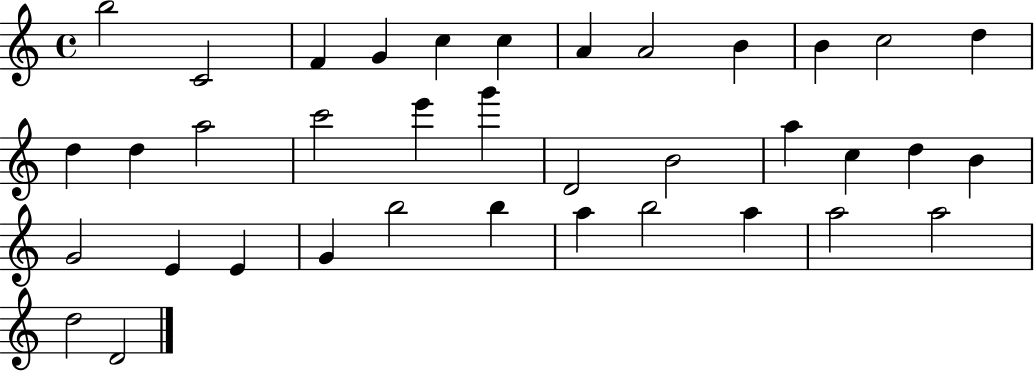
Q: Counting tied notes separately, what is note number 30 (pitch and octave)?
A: B5